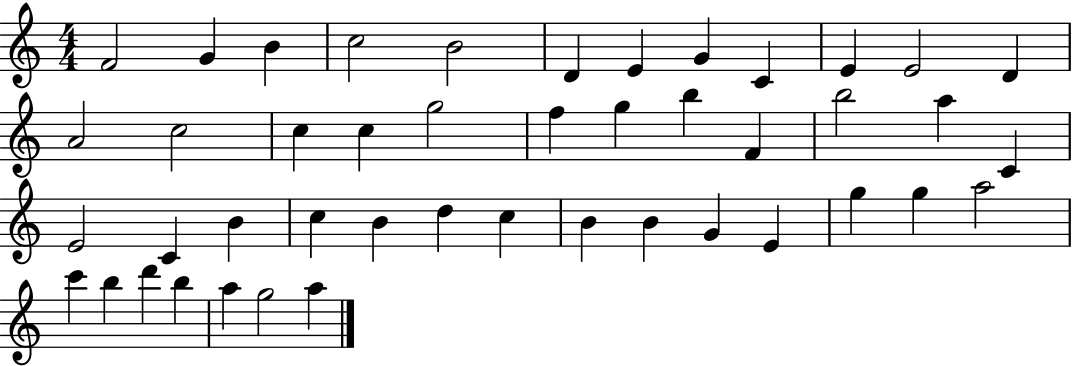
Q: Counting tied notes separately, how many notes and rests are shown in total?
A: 45